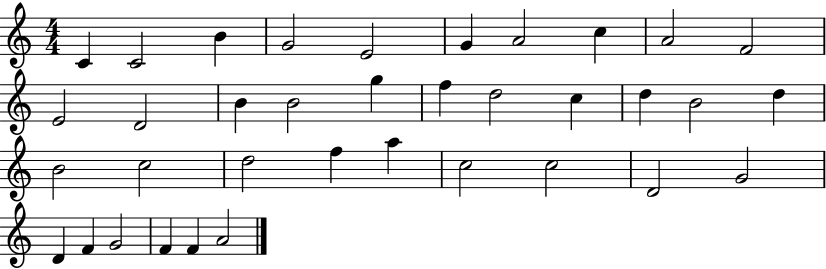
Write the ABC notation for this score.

X:1
T:
M:4/4
L:1/8
K:C
C2 C4 B2 | G4 E4 | G2 A4 c2 | A4 F4 |
E4 D4 | B2 B4 g2 | f2 d4 c2 | d2 B4 d2 |
B4 c4 | d4 f2 a2 | c4 c4 | D4 G4 |
D2 F2 G4 | F2 F2 A4 |]